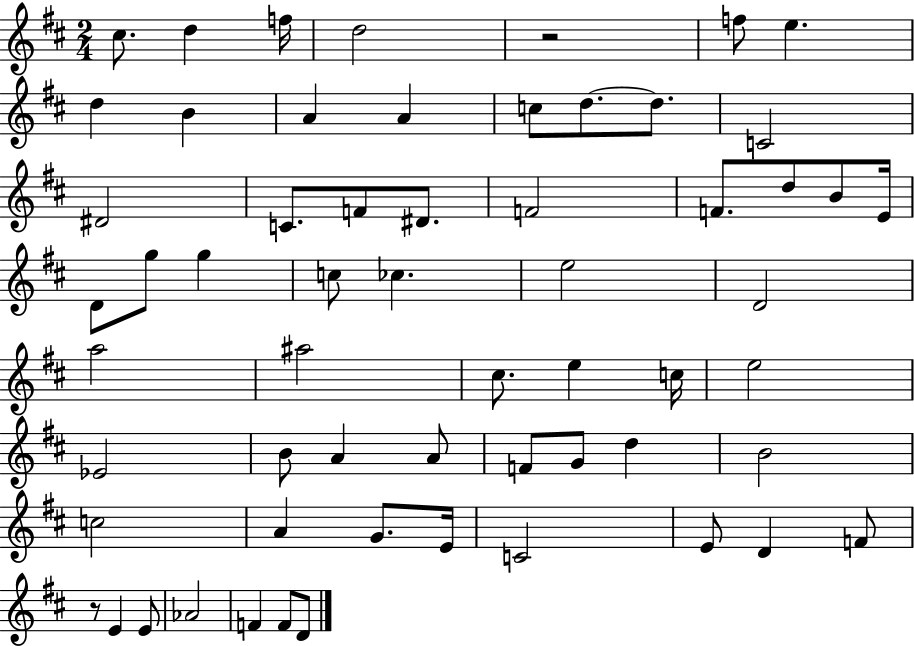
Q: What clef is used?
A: treble